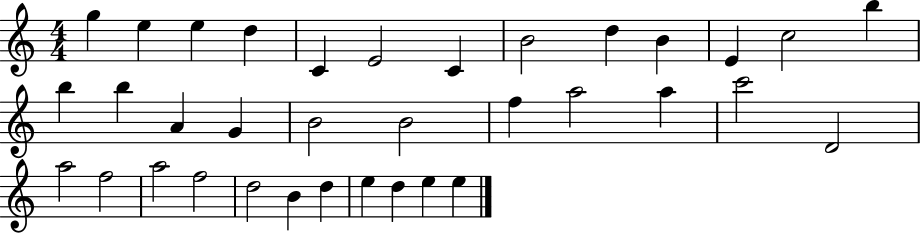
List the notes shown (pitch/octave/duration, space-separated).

G5/q E5/q E5/q D5/q C4/q E4/h C4/q B4/h D5/q B4/q E4/q C5/h B5/q B5/q B5/q A4/q G4/q B4/h B4/h F5/q A5/h A5/q C6/h D4/h A5/h F5/h A5/h F5/h D5/h B4/q D5/q E5/q D5/q E5/q E5/q